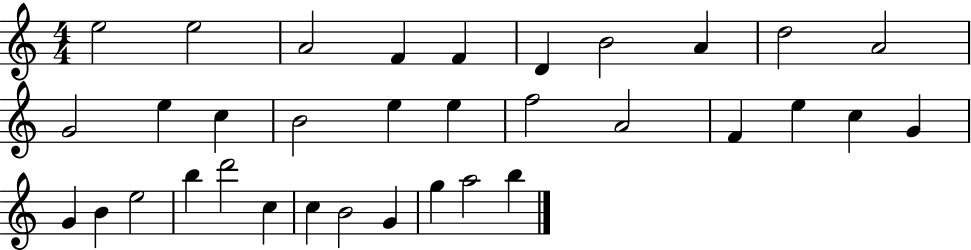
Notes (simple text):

E5/h E5/h A4/h F4/q F4/q D4/q B4/h A4/q D5/h A4/h G4/h E5/q C5/q B4/h E5/q E5/q F5/h A4/h F4/q E5/q C5/q G4/q G4/q B4/q E5/h B5/q D6/h C5/q C5/q B4/h G4/q G5/q A5/h B5/q